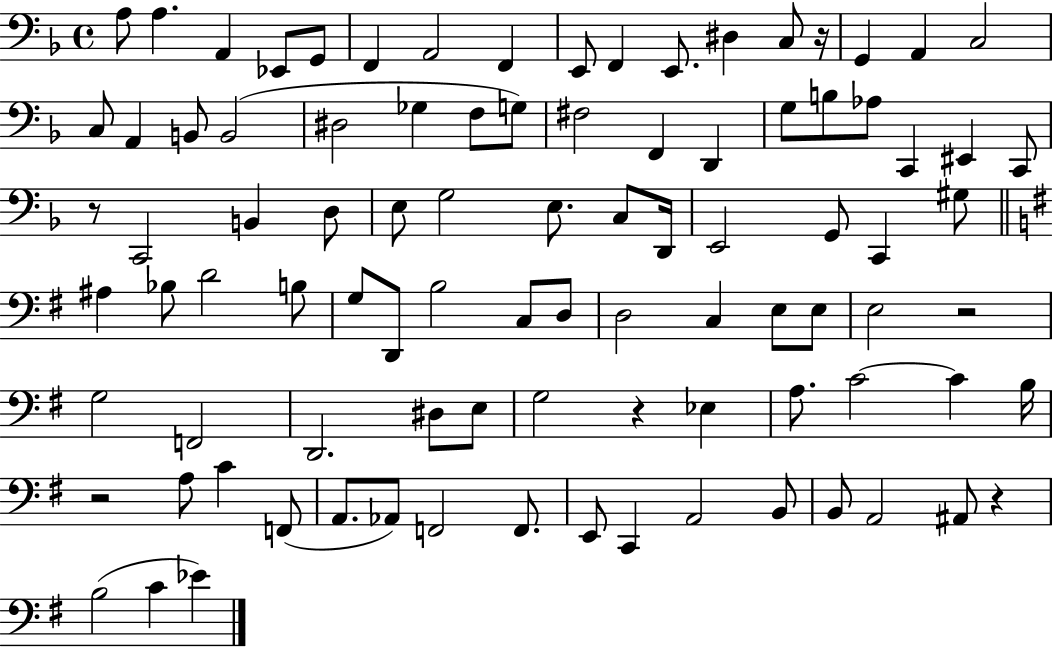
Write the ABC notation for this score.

X:1
T:
M:C
L:1/8
K:F clef=bass
A, A,3 A,,2 _E,, G,, | F,,2 A,,4 F,,2 | E,, F,,2 E,,3/2 ^D,2 C, z/2 | G,,2 A,,2 C,4 |
C, A,,2 =B,, (=B,,4 | ^D,4 _G,2 F, =G,) | ^F,4 =F,,2 D,,2 | G, =B, _A, C,,2 ^E,,2 C,, |
z C,,4 =B,,2 D, | E, G,4 E,3/2 C, D,,/2 | E,,4 G,, C,,2 ^G, ||
K:Em clef=bass
^A,2 _B, D4 =B, | G, D,, B,4 C, D, | D,4 C,2 E, E, | E,4 z4 |
G,4 =F,,4 | D,,6 ^D, E, | G,4 z2 _E,2 | A,3/2 C4- C2 B,/2 |
z4 A, C2 (=F,, | A,,3/2 _A,,) =F,,4 =F,,3/2 | E,, C,,2 A,,4 B,, | B,, A,,4 ^A,, z2 |
(B,4 C2 _E2) |]